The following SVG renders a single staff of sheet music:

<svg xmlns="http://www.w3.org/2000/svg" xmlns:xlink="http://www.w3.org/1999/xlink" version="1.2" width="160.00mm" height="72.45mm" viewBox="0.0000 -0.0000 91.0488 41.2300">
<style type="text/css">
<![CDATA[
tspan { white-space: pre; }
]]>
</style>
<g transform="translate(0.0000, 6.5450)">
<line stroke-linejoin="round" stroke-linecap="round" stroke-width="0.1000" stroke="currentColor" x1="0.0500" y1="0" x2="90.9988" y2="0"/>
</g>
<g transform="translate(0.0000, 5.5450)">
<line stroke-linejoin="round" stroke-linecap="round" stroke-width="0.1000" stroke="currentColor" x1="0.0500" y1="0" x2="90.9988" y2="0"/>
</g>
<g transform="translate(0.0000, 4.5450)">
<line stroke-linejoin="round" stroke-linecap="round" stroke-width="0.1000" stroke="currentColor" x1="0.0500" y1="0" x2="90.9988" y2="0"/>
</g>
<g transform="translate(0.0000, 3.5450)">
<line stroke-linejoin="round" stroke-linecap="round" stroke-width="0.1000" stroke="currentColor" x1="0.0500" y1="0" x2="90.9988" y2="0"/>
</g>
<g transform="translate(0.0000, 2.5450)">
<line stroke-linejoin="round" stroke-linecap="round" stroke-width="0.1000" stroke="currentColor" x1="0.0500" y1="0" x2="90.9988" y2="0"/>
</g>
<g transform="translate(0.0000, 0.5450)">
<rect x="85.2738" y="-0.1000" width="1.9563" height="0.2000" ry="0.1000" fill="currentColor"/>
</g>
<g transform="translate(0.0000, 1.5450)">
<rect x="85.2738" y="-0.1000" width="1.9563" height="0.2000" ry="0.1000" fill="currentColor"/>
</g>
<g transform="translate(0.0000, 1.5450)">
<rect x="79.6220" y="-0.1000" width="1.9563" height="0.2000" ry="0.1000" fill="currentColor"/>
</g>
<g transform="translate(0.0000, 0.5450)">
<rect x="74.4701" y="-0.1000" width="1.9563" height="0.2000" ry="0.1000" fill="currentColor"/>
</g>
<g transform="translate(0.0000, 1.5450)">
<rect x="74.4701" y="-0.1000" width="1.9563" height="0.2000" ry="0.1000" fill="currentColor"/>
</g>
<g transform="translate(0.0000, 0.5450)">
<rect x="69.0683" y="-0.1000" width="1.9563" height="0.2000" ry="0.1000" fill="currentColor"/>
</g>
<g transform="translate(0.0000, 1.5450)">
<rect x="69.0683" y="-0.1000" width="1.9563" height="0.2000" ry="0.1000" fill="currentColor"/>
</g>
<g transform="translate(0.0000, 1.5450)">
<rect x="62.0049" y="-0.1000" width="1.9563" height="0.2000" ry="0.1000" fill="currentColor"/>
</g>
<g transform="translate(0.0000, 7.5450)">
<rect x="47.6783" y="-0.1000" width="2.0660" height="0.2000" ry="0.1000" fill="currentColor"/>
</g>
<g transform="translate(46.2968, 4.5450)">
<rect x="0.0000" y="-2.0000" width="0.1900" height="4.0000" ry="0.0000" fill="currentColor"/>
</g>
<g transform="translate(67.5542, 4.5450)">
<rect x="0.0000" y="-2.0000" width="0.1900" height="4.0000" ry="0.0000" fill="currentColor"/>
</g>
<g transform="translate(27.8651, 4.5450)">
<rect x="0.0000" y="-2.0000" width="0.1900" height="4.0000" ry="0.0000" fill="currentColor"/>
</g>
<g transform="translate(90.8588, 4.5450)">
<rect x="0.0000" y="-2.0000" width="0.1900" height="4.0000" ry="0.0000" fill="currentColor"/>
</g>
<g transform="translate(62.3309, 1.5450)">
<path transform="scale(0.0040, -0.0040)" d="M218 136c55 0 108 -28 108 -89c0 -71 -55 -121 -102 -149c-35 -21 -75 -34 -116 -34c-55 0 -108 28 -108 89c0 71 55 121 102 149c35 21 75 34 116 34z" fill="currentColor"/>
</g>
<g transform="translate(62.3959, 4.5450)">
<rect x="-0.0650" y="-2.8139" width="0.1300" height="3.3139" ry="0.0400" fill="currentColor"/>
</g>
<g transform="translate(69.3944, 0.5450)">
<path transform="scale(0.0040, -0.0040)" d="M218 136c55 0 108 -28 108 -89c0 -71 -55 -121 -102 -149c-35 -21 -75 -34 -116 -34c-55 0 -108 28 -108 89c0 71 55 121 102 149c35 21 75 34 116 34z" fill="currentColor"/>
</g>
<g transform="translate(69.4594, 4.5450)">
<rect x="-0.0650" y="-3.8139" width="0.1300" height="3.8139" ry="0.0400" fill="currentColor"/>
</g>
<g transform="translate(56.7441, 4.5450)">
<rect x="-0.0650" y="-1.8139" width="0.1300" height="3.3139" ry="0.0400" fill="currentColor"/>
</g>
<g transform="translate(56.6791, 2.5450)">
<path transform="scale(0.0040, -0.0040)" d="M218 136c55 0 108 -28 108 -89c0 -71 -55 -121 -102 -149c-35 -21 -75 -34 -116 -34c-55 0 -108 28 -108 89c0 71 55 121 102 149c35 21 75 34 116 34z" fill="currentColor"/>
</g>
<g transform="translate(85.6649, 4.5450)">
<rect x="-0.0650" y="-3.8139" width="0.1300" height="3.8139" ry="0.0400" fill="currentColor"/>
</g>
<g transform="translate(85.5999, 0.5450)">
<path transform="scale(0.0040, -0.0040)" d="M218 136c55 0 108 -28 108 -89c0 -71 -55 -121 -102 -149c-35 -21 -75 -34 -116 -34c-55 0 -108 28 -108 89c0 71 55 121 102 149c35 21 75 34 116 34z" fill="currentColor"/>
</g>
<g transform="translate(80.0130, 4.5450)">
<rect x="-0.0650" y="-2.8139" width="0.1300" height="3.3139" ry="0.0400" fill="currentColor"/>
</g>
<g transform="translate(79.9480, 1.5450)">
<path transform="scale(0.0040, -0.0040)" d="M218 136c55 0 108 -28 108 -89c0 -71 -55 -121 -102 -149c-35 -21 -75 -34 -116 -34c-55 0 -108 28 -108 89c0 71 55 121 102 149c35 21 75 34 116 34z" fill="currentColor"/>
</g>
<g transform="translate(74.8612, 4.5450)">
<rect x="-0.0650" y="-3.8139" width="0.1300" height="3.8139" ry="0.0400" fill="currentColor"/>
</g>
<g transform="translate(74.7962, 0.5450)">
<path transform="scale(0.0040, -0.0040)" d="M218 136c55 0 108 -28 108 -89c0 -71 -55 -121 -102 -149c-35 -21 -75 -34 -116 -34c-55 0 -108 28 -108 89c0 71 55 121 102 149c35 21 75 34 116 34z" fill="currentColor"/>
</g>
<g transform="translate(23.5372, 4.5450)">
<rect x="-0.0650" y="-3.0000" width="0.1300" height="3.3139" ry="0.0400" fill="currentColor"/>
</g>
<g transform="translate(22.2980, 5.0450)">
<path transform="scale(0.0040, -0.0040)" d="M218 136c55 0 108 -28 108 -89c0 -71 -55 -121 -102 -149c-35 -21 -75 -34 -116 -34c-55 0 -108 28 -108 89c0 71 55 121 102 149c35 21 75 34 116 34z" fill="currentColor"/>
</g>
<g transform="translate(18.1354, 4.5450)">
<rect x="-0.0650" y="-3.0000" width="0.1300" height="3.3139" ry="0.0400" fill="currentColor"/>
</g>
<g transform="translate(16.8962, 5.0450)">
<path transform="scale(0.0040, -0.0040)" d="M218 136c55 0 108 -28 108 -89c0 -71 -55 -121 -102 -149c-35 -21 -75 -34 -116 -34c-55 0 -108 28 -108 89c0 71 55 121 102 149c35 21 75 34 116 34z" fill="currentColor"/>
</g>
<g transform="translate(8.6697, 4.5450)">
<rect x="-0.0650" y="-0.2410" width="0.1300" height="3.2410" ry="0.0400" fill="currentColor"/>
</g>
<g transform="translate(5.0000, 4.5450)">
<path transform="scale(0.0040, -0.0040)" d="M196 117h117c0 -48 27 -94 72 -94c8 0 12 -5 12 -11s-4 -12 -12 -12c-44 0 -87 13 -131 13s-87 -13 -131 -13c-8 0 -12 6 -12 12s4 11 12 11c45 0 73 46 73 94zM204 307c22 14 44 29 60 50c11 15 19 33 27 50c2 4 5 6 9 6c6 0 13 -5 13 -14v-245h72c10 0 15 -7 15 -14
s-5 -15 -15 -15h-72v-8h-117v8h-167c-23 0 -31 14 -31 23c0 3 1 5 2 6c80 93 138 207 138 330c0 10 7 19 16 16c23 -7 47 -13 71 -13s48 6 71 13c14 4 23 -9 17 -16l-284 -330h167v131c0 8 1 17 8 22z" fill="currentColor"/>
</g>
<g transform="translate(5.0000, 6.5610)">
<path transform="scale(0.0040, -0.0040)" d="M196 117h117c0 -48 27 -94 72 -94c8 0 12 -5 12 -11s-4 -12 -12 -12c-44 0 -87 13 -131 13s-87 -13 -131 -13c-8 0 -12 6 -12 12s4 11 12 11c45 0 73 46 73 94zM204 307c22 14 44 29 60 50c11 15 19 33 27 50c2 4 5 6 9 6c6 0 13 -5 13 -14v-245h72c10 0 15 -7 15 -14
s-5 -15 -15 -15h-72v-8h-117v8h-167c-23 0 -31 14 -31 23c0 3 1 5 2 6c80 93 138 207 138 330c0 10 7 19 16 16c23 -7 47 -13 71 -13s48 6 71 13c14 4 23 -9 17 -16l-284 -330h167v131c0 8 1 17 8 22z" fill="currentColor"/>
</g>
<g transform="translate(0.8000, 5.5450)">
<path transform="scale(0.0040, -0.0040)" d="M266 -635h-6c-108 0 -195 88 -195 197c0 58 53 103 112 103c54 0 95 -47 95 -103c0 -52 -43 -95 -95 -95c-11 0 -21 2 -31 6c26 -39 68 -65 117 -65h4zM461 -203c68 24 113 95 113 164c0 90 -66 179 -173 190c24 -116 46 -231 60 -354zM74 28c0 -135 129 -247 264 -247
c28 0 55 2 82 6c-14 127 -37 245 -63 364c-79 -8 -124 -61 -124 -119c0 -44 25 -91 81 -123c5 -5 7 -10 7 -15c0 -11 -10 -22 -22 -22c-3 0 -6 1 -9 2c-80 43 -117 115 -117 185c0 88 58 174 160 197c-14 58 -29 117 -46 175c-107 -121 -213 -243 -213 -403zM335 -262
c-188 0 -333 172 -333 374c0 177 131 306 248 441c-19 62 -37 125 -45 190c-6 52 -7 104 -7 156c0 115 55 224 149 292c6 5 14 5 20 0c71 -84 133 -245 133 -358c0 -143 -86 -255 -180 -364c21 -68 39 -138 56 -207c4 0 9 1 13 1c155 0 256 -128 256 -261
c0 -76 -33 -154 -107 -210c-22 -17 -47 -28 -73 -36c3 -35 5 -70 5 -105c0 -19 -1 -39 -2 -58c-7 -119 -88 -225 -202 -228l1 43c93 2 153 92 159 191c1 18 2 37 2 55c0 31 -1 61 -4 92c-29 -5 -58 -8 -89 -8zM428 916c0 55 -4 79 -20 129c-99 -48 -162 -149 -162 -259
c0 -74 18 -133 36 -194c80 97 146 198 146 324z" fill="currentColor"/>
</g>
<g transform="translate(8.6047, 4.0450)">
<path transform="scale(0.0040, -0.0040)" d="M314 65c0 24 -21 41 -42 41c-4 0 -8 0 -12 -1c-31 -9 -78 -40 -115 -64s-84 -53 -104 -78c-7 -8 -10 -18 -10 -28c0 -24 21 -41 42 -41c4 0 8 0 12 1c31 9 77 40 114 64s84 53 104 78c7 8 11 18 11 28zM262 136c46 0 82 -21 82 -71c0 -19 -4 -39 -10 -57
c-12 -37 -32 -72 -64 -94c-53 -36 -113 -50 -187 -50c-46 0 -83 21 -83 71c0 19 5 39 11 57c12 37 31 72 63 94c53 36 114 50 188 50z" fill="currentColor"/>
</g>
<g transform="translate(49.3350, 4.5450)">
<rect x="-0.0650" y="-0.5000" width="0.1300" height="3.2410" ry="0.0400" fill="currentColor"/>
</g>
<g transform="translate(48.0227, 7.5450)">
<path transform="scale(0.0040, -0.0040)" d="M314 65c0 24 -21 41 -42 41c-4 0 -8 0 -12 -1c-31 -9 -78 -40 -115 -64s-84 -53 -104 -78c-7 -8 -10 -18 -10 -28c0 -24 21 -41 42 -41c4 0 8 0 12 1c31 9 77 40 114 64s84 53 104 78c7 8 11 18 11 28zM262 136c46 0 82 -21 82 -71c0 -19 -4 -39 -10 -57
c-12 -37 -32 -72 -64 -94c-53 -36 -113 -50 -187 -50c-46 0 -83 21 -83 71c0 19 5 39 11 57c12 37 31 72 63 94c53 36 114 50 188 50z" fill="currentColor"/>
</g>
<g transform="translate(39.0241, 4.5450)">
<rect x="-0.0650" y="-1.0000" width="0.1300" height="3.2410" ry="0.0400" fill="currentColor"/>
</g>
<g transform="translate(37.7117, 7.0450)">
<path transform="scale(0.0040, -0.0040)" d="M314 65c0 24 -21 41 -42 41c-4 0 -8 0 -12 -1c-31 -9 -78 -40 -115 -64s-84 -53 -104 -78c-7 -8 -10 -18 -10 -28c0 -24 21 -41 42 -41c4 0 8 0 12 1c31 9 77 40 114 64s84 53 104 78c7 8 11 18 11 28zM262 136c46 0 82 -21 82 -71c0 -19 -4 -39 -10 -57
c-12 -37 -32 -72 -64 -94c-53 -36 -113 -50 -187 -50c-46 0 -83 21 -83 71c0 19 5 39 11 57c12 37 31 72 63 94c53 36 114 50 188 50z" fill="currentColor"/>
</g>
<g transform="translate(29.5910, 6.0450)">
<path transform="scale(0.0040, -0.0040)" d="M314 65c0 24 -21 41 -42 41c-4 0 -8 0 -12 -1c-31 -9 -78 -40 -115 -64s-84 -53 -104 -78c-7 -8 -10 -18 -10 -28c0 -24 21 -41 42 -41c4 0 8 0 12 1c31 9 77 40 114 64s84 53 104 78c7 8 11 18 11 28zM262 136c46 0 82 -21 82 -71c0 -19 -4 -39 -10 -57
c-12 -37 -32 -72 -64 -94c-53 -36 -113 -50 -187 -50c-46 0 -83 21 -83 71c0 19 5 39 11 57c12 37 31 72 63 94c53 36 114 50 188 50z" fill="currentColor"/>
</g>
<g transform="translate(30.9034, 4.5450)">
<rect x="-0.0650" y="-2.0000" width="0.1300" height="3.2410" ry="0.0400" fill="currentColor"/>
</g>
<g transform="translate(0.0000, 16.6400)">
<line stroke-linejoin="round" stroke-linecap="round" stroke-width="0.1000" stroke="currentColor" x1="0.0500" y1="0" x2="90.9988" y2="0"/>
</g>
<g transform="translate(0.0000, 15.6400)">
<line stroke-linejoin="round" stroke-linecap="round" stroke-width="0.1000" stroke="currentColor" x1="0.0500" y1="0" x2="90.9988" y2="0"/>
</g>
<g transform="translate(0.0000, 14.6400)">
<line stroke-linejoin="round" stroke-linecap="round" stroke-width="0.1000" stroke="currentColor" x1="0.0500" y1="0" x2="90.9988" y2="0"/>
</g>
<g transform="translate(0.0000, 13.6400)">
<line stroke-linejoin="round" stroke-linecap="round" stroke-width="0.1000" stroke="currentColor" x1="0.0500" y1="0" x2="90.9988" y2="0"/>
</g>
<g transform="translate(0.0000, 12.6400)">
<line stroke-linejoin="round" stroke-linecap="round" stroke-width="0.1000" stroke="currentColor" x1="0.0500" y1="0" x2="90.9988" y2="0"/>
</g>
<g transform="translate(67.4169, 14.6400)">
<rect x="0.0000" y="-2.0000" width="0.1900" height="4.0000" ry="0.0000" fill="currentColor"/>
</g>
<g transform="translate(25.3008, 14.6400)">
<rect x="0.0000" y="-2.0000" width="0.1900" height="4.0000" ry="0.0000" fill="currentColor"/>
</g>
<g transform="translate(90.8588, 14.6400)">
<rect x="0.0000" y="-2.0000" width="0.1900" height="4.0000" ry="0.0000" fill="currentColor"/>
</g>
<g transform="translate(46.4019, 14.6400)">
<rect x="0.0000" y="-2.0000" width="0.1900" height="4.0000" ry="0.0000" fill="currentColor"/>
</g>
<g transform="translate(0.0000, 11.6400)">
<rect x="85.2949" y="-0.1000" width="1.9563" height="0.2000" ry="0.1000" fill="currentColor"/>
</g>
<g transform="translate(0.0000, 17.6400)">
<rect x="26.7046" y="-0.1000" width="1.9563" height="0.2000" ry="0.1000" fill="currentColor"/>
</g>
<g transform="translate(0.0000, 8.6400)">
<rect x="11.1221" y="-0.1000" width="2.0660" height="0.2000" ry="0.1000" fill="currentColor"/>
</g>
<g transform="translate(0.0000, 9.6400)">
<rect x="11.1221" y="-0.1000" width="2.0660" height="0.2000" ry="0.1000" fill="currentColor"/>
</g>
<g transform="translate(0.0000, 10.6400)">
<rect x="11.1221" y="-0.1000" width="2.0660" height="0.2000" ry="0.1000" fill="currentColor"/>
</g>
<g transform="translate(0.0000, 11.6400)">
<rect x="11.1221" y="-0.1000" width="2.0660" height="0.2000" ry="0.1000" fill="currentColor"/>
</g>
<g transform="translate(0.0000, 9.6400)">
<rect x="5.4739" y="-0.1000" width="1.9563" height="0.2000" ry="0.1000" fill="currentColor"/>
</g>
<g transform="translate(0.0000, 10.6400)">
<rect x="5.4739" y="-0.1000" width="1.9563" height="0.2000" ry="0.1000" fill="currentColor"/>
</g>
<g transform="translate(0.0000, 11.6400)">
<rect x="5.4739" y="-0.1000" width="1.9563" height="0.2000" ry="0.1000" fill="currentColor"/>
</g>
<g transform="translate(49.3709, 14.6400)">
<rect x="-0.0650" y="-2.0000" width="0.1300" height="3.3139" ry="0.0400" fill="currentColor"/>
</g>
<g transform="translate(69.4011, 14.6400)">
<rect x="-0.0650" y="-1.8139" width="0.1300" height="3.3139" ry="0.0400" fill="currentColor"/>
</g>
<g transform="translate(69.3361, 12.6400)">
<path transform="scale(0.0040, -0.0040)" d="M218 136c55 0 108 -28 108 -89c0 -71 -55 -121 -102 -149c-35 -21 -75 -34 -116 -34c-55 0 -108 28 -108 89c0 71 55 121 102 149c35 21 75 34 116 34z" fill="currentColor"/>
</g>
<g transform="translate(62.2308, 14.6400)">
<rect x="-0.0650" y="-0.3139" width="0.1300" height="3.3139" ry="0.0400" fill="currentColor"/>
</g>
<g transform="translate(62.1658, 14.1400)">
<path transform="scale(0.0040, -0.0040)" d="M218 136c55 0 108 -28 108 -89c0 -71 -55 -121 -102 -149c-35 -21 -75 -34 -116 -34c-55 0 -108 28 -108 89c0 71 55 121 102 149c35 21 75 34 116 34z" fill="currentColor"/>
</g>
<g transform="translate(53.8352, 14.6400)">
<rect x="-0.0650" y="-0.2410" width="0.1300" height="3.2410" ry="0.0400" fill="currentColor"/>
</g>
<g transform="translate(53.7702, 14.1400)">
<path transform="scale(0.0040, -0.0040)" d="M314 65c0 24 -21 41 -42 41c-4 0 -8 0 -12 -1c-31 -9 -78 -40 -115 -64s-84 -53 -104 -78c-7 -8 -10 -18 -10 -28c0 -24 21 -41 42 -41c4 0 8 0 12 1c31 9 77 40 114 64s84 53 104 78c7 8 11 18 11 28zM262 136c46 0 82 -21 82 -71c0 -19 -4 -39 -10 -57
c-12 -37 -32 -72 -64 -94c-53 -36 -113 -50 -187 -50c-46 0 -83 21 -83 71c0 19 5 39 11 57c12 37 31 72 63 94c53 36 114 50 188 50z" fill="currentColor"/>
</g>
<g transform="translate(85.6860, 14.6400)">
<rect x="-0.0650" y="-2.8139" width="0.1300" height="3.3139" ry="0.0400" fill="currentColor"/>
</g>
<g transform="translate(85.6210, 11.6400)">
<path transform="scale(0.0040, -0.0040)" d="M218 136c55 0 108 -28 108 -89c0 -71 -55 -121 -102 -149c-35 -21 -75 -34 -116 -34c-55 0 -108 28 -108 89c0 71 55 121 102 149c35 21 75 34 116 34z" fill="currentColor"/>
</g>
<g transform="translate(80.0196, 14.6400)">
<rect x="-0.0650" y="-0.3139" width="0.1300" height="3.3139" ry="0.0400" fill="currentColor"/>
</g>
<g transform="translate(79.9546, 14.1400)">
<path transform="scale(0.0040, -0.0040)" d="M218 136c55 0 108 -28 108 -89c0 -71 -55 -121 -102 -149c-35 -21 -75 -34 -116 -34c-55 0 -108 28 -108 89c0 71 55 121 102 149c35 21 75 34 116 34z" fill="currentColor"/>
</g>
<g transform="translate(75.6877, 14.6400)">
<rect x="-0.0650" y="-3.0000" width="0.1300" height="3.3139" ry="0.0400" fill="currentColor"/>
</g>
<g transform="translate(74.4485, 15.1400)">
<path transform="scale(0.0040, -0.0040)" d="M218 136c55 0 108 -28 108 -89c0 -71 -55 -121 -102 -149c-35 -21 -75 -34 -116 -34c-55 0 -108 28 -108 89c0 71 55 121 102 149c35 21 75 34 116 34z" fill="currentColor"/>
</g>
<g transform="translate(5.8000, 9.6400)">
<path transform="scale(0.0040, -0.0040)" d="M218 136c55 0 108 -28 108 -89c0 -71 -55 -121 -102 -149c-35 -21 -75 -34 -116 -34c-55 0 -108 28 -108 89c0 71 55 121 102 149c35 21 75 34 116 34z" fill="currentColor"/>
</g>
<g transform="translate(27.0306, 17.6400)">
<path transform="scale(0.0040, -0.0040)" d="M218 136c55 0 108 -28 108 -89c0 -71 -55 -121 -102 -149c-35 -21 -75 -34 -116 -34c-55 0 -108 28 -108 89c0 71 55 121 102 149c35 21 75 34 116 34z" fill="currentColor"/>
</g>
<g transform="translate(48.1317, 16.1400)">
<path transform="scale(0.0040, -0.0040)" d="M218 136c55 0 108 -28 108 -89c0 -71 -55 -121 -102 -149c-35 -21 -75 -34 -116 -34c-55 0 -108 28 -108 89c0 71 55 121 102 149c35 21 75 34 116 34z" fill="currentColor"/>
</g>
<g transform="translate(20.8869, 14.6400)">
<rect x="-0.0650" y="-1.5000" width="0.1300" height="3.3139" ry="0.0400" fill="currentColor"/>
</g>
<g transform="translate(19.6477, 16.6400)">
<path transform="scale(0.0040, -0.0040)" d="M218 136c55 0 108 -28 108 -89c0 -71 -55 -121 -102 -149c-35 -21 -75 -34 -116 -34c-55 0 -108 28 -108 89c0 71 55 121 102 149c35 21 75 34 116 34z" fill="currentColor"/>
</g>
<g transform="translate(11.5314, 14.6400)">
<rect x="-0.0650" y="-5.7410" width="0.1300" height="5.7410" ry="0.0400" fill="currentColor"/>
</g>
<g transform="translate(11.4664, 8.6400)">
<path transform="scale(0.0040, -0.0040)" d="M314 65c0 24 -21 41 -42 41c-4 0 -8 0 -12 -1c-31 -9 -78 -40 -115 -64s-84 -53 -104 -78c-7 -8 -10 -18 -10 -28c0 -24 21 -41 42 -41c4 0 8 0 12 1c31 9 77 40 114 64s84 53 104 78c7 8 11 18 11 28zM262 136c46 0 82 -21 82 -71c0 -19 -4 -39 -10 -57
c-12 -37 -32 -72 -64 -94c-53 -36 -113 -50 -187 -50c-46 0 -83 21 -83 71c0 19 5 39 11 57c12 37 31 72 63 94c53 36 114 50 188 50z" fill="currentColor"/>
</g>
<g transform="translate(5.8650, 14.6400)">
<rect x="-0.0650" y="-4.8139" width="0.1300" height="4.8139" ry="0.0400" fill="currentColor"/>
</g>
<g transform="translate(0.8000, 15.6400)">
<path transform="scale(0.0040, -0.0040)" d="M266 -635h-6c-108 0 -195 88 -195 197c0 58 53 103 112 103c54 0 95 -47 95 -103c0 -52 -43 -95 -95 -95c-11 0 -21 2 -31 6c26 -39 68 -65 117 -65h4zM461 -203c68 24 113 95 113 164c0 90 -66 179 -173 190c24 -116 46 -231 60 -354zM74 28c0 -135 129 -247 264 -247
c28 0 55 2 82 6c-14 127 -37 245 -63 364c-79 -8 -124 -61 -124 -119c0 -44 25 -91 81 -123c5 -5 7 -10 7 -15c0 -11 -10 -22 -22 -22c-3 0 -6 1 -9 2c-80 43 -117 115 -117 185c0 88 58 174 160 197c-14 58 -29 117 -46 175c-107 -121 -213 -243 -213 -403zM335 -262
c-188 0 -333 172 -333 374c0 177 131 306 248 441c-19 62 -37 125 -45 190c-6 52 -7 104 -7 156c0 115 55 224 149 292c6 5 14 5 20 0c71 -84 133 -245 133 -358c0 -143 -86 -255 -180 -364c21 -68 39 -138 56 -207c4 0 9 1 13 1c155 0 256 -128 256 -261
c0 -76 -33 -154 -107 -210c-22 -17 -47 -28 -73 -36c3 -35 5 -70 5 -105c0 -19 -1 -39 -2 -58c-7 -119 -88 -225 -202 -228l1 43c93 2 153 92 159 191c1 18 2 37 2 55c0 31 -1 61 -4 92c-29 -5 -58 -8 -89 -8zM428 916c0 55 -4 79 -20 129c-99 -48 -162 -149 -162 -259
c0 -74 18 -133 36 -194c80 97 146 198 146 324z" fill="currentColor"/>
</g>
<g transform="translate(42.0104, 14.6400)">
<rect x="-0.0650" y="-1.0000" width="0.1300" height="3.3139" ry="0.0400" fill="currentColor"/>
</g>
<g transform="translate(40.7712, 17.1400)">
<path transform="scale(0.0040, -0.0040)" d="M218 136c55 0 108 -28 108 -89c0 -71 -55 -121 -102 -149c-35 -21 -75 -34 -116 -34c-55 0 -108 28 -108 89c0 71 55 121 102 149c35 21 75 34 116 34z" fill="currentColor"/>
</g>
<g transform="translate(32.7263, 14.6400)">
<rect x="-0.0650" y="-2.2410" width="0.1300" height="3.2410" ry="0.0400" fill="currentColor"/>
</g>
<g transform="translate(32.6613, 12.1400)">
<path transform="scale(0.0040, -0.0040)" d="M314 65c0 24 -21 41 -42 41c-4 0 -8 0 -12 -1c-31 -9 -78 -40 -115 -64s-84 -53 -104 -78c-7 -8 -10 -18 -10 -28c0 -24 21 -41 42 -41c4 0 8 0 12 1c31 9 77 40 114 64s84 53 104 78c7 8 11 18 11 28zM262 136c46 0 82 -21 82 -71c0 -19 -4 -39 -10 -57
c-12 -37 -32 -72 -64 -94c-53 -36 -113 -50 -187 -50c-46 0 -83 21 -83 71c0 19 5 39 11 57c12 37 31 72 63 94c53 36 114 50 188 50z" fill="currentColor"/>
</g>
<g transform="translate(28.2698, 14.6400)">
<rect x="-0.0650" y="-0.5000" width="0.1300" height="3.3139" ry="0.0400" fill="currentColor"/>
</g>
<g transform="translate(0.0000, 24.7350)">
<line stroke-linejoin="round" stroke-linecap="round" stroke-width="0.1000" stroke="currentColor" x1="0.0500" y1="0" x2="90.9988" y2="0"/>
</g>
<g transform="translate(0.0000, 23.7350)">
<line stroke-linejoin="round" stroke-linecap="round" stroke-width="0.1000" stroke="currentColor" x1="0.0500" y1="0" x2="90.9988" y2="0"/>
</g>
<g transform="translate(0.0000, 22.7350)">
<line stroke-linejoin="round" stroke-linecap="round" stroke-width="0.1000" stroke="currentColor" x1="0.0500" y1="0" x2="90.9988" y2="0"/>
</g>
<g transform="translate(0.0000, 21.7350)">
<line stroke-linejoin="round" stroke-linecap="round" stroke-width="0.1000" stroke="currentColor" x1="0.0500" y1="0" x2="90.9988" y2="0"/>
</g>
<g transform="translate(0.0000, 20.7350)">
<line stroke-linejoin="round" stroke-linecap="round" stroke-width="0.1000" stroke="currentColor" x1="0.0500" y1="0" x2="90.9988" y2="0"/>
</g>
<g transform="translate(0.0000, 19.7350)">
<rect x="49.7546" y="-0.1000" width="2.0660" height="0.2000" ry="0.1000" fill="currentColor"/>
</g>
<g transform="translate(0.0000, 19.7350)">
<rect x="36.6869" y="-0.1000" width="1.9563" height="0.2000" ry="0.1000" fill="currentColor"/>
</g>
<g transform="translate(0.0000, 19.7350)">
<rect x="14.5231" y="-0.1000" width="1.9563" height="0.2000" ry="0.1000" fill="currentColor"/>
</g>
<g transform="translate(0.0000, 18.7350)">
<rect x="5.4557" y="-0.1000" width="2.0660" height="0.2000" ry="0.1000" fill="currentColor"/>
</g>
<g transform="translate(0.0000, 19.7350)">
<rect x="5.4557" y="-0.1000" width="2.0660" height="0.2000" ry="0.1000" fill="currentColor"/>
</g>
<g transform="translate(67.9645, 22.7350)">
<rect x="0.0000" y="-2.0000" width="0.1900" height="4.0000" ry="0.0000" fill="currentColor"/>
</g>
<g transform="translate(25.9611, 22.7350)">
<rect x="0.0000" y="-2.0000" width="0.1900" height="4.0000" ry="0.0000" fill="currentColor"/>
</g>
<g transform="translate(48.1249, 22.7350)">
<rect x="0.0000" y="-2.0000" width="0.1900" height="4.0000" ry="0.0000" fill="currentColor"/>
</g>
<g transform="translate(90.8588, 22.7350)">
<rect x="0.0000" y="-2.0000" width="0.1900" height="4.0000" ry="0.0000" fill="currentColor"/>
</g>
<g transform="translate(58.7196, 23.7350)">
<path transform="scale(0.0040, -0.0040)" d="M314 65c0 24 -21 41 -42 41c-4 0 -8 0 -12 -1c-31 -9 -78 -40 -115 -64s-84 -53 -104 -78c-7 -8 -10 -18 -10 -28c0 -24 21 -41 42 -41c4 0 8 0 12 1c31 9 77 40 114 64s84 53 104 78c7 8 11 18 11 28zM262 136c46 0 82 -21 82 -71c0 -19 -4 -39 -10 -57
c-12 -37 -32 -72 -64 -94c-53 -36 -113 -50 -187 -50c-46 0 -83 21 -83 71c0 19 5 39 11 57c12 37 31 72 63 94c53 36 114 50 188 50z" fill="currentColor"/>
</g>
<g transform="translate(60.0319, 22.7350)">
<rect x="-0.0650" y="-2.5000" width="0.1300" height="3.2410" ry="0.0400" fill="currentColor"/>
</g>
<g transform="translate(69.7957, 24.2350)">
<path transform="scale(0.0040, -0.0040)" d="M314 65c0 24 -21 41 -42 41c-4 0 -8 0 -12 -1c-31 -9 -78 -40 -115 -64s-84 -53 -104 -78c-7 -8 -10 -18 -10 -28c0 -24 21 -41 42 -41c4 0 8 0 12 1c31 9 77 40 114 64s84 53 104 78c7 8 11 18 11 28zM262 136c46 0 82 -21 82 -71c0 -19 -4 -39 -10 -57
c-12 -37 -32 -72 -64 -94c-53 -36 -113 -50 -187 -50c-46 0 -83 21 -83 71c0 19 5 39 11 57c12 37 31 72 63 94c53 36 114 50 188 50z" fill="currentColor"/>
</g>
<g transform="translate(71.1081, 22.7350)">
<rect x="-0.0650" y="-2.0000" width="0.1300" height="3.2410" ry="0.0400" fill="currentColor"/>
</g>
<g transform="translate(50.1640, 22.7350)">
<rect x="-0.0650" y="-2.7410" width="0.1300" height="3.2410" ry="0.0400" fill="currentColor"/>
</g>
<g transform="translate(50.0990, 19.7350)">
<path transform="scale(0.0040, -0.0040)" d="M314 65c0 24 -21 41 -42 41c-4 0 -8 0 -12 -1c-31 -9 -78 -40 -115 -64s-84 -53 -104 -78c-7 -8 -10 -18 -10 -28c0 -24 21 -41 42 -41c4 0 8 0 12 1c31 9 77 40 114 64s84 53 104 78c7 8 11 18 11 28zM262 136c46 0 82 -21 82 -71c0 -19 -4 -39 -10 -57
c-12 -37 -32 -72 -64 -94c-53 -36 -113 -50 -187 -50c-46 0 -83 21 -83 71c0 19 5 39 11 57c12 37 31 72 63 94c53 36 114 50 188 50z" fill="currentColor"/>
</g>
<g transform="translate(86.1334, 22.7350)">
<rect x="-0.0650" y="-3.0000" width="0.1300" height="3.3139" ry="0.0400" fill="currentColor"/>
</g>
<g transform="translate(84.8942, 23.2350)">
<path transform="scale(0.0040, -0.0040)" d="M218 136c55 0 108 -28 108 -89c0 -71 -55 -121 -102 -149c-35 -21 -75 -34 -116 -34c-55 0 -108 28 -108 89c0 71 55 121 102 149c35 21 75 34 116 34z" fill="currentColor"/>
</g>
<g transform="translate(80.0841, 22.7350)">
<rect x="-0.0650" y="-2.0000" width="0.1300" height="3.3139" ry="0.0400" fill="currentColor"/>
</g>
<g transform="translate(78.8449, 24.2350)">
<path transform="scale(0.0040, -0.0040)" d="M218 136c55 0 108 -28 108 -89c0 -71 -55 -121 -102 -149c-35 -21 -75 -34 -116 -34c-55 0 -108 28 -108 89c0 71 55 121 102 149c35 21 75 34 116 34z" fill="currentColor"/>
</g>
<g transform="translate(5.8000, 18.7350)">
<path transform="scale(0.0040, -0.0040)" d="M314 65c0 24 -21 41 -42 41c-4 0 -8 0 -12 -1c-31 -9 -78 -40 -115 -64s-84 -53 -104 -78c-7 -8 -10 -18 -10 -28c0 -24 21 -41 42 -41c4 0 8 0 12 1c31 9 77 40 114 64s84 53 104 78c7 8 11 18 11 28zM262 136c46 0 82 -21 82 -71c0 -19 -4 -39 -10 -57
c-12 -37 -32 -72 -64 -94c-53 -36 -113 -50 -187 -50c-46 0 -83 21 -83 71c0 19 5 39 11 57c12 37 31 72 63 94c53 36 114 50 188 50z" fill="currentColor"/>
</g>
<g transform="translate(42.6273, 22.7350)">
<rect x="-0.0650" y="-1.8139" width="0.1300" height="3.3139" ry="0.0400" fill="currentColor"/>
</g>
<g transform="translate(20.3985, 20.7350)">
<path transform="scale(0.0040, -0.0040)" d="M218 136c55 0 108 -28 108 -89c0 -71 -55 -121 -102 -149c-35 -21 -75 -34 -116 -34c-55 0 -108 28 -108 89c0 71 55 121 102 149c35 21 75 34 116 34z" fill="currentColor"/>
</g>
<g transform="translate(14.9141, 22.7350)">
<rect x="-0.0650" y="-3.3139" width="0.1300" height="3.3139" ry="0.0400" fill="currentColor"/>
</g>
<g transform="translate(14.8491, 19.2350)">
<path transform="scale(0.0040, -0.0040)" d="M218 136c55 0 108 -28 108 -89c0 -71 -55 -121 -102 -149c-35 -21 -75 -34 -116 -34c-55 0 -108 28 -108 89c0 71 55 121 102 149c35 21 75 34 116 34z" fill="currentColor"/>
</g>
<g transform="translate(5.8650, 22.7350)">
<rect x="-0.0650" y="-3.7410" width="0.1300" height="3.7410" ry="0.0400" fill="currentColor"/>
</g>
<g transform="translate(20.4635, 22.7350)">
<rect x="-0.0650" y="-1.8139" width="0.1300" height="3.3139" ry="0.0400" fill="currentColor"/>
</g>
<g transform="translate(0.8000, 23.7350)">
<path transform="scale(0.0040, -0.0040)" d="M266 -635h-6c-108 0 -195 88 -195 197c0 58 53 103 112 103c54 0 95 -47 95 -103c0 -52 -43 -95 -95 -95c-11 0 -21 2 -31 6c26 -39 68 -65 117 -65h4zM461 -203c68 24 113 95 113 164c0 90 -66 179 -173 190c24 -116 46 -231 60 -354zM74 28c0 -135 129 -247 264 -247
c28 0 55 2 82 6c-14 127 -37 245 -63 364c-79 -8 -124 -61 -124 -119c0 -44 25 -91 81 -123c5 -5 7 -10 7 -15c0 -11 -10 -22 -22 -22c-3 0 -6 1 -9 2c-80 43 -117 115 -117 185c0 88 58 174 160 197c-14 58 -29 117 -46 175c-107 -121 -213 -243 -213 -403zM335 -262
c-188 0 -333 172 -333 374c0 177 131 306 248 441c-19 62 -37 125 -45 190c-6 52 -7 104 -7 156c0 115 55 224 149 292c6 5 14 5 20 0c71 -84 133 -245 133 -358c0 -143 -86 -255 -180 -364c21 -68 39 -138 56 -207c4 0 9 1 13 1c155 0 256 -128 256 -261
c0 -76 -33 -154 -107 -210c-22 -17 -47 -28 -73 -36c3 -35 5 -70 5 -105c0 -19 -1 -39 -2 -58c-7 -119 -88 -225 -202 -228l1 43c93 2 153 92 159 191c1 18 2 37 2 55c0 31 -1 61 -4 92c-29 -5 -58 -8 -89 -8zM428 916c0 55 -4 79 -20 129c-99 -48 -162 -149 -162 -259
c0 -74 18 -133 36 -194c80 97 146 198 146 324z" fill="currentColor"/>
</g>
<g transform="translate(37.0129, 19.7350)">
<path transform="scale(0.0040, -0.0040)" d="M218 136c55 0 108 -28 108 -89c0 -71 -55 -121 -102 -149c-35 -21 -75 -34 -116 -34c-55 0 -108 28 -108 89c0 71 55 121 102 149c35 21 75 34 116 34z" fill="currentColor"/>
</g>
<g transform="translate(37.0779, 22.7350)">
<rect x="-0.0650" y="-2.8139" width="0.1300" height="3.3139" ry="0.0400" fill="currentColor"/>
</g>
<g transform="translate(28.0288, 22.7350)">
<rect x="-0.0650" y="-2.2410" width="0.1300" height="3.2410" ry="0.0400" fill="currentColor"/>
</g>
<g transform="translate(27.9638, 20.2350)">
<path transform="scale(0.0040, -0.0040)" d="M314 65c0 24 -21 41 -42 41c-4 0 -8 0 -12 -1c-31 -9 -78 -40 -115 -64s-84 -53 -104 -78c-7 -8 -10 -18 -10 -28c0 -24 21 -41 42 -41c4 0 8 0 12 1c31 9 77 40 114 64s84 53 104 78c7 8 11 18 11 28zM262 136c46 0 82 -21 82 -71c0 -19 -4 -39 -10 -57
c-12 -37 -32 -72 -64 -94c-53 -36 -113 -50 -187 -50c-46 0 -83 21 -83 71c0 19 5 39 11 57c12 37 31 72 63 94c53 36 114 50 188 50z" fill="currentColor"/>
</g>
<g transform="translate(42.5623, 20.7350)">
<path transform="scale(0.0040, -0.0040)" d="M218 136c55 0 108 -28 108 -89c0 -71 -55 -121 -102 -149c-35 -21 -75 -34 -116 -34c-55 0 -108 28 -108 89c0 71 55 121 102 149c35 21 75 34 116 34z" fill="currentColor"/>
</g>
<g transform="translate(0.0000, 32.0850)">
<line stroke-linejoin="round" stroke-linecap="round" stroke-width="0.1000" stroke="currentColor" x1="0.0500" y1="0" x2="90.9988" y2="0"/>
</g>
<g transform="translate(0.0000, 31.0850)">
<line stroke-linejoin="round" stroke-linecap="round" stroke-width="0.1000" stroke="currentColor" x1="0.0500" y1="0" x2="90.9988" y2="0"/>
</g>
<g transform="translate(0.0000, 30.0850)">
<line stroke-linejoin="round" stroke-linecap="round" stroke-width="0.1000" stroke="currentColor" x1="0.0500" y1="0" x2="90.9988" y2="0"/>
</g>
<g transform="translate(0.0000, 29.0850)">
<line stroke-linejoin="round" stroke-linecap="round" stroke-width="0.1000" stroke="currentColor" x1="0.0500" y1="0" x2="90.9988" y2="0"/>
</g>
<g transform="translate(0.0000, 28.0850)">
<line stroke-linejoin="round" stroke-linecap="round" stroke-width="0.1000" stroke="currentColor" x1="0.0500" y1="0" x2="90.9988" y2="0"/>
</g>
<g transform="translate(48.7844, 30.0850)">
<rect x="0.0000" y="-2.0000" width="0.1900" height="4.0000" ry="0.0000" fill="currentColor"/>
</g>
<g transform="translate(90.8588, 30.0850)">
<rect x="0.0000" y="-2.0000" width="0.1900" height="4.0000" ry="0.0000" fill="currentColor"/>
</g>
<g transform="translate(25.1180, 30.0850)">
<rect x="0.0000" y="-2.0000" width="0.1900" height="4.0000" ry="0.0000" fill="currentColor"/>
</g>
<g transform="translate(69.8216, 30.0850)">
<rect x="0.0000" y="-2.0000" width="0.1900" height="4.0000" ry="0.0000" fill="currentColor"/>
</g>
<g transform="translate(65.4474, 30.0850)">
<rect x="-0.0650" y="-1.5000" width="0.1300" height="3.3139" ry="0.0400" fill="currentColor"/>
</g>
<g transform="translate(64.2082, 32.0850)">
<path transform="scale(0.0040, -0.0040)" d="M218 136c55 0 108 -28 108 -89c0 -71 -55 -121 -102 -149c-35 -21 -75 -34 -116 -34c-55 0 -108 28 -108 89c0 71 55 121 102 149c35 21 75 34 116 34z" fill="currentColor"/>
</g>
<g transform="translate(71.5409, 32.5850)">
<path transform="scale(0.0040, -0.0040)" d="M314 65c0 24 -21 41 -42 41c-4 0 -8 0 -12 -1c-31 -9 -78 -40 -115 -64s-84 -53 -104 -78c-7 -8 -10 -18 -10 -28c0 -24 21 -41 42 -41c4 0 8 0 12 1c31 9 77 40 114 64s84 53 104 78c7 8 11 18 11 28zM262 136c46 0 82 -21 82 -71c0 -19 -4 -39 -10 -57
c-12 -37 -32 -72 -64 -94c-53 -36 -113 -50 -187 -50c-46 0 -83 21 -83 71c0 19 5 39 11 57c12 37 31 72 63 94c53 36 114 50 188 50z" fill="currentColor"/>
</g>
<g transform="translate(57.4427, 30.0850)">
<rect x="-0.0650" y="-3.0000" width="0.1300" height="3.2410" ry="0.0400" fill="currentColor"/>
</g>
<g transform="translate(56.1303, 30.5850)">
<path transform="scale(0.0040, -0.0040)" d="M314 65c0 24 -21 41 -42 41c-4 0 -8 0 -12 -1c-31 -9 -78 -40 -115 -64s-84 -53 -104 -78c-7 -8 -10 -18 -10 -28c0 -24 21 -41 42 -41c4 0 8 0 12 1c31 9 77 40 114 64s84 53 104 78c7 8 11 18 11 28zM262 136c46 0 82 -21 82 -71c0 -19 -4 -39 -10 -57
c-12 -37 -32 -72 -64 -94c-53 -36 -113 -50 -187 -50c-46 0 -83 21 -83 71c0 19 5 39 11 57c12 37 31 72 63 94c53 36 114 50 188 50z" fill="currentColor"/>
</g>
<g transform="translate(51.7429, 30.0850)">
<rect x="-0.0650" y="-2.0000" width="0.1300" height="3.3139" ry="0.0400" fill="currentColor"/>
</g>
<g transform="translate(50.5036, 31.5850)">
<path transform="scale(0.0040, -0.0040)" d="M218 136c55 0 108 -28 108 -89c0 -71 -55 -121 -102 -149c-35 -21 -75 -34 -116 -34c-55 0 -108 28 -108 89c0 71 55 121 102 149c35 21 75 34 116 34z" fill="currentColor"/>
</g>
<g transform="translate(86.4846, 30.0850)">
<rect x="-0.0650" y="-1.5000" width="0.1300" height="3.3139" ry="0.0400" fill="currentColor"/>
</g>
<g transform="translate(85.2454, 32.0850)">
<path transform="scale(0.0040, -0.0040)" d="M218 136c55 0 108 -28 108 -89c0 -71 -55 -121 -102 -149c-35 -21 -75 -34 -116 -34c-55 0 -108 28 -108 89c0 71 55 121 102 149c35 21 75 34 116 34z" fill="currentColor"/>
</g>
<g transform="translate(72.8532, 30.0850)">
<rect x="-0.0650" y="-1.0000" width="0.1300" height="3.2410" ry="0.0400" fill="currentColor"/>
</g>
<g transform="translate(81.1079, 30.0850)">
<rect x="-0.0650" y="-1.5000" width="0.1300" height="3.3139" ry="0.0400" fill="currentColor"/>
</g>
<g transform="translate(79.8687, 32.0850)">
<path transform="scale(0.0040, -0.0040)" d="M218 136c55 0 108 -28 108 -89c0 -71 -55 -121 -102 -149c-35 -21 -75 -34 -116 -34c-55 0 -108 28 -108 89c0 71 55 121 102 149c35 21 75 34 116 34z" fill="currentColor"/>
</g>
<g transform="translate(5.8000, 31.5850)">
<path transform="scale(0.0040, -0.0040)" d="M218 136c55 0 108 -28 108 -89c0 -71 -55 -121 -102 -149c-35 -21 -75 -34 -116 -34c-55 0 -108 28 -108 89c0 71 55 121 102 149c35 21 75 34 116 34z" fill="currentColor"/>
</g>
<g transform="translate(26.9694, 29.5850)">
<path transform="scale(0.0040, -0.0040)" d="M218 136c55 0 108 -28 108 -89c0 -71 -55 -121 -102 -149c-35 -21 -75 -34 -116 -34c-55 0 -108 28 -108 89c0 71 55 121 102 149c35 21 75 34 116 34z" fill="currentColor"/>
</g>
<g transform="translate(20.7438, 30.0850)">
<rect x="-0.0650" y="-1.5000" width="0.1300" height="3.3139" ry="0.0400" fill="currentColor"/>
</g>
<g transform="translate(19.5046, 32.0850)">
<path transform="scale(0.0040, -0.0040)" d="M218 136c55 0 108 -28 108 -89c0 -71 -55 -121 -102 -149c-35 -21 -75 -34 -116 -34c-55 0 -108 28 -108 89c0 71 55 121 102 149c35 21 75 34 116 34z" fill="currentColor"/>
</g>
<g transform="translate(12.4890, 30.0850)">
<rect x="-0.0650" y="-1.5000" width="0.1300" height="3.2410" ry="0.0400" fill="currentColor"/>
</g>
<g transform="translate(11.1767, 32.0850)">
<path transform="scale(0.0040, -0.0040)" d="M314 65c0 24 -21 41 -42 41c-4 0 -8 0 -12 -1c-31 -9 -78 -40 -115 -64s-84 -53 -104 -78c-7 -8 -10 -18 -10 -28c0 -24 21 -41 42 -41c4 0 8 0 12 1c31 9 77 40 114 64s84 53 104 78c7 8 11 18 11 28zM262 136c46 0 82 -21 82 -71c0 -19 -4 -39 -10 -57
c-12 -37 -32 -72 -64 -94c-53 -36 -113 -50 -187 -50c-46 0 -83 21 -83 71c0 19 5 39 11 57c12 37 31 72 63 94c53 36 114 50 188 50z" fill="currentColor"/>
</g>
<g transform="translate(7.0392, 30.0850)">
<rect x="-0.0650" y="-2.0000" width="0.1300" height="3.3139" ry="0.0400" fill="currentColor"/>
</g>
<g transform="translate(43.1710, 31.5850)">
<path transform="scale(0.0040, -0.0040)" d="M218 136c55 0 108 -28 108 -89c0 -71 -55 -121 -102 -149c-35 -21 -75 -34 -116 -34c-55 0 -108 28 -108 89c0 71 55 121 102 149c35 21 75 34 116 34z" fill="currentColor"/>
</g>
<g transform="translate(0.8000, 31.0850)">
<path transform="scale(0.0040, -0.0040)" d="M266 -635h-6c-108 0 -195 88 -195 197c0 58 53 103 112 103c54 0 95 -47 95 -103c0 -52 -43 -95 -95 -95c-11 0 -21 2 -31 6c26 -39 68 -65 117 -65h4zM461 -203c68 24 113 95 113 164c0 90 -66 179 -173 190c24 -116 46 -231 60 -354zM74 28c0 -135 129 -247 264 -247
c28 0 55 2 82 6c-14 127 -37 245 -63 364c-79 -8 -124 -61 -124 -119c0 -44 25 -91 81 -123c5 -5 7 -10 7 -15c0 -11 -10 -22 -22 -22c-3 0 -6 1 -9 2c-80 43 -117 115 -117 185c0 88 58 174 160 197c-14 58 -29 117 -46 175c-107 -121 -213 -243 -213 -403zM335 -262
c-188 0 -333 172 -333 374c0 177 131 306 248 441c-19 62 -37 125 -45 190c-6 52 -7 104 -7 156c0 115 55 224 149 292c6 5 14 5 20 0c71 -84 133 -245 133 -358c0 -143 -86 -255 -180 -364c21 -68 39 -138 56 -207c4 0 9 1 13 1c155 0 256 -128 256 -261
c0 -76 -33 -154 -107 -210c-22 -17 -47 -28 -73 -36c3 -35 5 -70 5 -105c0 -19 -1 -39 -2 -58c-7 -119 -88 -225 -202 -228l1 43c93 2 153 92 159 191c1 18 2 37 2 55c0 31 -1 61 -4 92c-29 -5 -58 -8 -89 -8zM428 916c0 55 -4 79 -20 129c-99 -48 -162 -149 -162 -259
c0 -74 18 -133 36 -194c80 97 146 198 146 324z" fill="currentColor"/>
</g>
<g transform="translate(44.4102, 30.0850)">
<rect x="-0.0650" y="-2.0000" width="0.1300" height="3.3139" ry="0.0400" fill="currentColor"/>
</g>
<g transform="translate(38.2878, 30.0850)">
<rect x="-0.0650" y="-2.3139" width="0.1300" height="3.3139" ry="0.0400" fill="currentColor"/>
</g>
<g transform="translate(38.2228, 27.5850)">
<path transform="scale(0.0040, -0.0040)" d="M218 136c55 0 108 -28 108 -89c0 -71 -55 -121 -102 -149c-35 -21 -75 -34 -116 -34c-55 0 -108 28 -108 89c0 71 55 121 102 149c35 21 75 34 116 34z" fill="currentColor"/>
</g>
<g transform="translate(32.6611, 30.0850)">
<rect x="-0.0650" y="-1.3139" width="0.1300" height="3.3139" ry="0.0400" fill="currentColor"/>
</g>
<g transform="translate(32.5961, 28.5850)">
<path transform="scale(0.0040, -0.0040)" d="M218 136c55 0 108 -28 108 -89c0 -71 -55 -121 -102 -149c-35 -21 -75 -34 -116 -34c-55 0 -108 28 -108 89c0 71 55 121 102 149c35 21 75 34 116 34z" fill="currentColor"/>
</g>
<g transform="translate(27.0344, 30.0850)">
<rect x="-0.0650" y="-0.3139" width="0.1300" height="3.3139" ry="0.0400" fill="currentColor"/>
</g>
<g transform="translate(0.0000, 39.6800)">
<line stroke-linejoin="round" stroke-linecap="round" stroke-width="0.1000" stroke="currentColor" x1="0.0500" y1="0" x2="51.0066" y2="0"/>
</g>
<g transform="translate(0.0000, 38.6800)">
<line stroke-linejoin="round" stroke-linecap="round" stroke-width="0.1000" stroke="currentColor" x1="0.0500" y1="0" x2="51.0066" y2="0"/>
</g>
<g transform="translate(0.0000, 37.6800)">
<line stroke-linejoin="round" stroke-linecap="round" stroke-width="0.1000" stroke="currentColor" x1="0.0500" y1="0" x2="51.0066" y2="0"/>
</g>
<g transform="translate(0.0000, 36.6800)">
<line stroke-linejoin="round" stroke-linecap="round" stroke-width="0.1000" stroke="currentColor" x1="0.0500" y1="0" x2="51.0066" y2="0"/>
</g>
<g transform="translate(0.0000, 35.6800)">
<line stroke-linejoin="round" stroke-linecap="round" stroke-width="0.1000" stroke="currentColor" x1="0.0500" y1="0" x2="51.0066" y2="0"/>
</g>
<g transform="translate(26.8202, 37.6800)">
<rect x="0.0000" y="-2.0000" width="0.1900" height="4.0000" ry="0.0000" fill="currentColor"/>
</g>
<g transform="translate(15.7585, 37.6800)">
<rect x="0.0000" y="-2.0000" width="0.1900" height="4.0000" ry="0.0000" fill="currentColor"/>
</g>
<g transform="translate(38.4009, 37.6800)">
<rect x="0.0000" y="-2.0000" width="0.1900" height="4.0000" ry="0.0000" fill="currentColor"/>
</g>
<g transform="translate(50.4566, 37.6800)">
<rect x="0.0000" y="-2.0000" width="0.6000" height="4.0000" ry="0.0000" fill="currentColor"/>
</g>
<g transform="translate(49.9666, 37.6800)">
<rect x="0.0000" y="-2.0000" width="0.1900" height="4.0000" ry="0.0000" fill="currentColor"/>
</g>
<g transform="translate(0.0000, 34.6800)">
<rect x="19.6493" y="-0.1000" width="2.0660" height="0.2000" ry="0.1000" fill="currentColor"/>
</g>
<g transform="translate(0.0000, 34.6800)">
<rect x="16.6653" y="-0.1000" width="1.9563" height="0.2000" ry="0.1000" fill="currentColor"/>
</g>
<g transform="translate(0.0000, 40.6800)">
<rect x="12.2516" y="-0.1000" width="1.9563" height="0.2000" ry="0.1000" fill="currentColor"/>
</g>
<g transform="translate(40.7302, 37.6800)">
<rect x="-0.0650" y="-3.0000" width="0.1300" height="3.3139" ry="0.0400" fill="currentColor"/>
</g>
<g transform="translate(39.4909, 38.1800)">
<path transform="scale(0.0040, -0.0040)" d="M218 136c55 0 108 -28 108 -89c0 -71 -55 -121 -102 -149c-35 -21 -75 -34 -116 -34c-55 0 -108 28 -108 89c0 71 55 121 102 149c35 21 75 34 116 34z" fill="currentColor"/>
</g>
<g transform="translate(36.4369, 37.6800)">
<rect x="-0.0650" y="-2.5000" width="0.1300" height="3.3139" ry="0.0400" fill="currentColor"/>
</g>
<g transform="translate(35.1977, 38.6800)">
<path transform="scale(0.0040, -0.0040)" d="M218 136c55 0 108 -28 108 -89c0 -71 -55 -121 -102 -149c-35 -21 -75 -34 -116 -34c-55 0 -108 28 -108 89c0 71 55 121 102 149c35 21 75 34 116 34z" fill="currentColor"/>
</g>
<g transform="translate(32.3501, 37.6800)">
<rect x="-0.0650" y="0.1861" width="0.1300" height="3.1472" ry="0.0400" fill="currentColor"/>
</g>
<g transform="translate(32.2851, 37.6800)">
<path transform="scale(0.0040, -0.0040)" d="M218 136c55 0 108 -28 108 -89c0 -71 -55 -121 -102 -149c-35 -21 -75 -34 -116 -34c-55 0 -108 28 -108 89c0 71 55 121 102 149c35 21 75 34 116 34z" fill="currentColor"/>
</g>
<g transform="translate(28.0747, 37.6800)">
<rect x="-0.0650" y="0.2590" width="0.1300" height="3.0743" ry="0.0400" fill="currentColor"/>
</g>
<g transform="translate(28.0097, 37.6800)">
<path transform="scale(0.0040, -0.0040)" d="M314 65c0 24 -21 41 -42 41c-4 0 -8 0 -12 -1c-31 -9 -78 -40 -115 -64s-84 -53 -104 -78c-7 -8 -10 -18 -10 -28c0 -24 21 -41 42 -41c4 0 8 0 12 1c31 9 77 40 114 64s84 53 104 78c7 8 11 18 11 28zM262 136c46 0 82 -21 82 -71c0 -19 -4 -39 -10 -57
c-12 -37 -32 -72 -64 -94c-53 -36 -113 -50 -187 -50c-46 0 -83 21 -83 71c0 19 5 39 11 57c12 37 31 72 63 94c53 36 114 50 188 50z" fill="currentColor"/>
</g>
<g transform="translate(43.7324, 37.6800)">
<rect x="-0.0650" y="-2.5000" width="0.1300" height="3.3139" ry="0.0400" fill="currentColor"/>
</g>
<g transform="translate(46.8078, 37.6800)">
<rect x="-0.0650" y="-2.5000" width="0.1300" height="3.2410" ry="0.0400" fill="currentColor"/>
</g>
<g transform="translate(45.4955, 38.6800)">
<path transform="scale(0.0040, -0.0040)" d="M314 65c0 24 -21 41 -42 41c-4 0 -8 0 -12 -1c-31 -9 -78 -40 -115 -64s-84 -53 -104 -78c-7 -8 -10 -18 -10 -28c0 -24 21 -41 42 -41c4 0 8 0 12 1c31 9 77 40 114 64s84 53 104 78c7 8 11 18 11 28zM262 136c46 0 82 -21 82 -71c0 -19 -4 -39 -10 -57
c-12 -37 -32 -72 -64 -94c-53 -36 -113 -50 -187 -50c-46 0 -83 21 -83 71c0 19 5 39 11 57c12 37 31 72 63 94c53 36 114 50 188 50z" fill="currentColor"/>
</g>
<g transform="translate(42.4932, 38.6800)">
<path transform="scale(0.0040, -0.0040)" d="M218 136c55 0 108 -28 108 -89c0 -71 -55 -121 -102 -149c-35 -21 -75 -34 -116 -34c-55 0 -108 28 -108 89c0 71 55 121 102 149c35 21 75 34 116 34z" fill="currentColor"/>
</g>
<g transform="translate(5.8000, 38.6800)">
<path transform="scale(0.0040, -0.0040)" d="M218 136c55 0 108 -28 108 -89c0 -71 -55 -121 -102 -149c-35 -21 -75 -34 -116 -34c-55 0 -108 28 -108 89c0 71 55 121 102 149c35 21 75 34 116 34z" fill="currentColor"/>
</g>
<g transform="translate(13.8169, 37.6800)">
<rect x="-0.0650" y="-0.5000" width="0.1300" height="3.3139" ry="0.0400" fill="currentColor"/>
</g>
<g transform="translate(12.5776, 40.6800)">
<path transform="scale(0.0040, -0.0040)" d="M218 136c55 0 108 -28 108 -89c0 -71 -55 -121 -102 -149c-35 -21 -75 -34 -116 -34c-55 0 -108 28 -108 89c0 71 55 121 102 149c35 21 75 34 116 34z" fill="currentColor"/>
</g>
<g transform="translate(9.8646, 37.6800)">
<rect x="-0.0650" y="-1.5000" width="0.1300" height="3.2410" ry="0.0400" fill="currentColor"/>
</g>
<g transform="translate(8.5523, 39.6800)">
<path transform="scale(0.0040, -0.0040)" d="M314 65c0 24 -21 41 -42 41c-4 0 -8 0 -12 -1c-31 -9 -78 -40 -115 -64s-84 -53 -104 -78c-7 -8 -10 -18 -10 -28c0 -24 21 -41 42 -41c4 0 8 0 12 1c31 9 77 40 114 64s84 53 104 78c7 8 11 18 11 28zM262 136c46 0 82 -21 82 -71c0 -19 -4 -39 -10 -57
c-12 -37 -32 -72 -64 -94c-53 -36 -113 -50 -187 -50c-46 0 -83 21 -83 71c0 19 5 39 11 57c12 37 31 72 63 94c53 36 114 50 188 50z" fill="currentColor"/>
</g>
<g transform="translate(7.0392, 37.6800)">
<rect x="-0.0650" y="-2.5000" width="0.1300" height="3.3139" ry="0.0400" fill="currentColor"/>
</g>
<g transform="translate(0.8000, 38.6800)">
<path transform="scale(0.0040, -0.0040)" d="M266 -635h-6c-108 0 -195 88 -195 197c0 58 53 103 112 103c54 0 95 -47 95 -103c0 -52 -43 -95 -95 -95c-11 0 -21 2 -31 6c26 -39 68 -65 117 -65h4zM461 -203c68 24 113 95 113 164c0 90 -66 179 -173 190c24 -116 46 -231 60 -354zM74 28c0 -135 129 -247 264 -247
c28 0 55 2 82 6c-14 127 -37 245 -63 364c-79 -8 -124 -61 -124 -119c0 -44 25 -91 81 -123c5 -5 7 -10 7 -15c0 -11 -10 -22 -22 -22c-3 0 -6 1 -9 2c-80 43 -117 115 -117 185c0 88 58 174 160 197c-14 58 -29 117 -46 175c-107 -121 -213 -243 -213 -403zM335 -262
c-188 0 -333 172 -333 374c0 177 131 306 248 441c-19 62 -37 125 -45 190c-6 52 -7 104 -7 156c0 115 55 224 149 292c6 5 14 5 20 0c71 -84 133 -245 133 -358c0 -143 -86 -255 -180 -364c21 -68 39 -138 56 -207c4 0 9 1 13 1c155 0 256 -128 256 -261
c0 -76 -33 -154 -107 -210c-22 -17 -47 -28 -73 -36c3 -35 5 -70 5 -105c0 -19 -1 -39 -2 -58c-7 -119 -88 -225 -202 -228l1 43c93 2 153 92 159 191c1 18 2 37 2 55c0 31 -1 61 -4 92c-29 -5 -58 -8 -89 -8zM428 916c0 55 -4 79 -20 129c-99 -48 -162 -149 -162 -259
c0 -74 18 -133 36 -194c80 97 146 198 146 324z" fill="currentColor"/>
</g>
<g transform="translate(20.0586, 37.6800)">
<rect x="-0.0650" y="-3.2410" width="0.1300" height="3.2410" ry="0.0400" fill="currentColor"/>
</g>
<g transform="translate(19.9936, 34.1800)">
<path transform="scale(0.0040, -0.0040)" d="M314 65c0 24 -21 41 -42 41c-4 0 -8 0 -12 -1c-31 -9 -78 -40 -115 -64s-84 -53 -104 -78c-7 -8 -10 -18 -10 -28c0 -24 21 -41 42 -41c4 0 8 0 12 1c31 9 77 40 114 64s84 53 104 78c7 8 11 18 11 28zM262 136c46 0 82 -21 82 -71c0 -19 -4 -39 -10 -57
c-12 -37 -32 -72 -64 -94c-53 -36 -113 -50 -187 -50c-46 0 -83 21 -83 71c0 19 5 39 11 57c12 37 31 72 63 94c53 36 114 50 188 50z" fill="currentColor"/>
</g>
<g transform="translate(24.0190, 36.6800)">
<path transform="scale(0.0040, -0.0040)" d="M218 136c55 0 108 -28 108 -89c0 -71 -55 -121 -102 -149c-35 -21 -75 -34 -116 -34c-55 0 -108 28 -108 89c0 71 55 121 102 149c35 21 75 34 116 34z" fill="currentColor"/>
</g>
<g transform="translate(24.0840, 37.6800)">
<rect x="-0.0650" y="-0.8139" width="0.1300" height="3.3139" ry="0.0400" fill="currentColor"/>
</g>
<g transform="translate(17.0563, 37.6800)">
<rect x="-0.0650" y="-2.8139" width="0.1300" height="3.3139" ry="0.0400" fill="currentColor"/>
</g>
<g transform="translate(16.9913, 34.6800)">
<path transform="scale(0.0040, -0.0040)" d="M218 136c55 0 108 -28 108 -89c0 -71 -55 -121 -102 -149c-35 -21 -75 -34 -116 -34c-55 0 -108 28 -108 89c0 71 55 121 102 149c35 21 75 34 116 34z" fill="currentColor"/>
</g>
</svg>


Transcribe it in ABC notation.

X:1
T:
M:4/4
L:1/8
K:C
c4 A2 A2 | F4 D4 | C4 f2 a2 | c'2 c'2 a2 c'2 |
e'2 g'4 E2 | C2 g4 D2 | F2 c4 c2 | f2 A2 c2 a2 |
c'4 b2 f2 | g4 a2 f2 | a4 G4 | F4 F2 A2 |
F2 E4 E2 | c2 e2 g2 F2 | F2 A4 E2 | D4 E2 E2 |
G2 E4 C2 | a2 b4 d2 | B4 B2 G2 | A2 G2 G4 |]